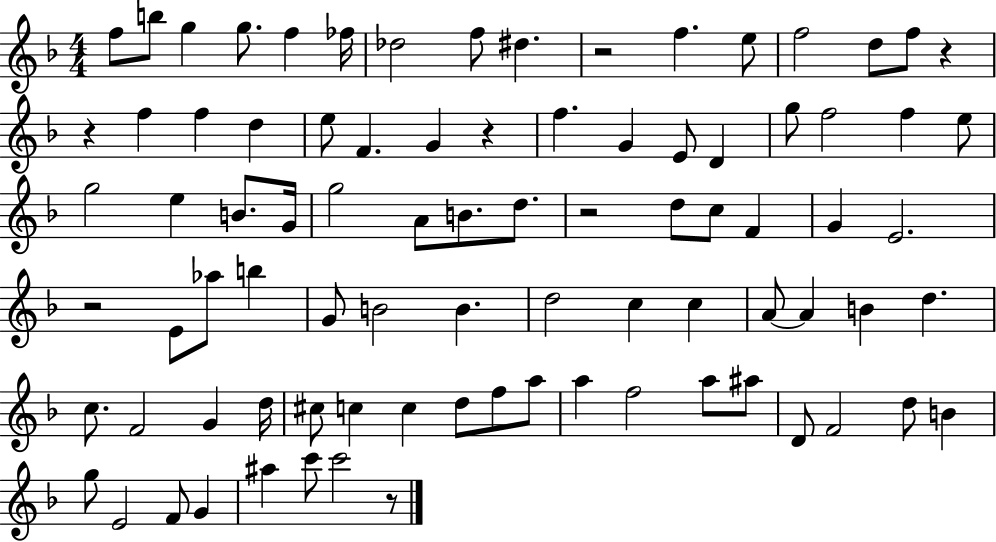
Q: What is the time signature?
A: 4/4